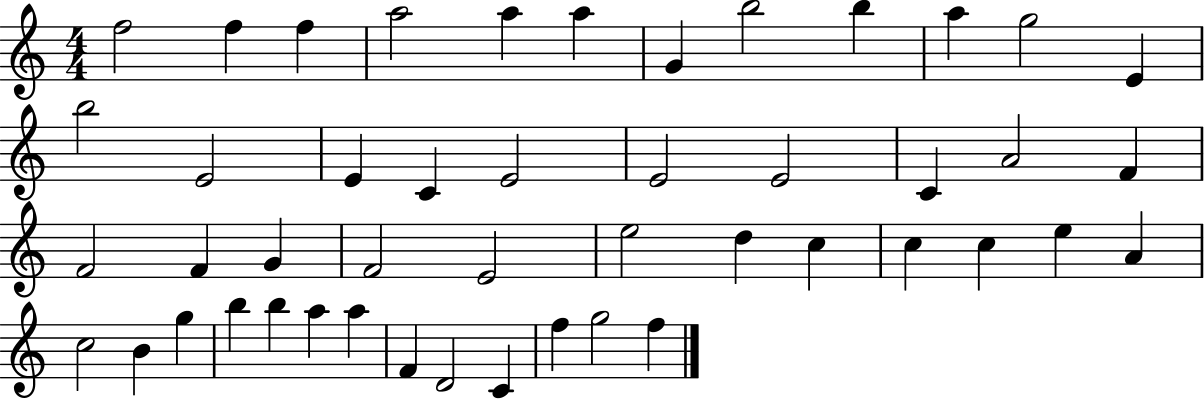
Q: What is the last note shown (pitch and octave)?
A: F5